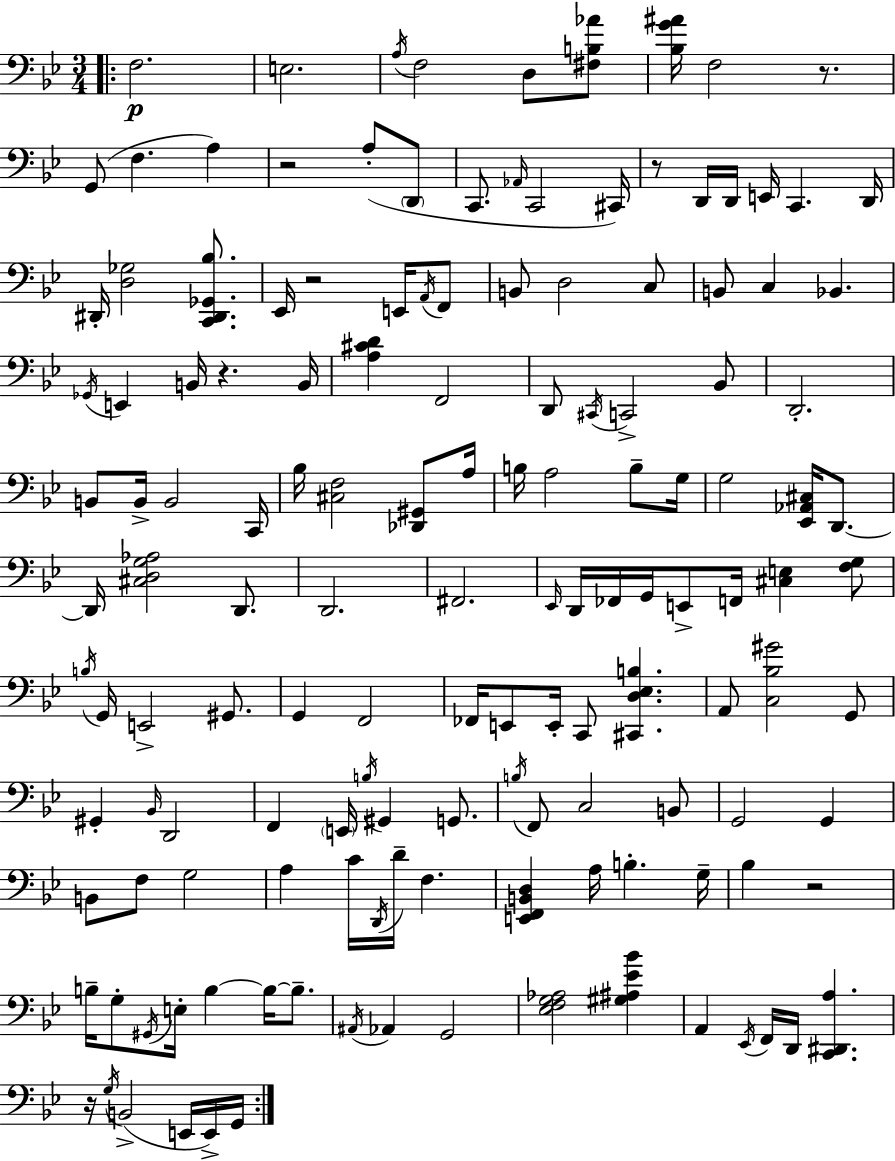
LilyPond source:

{
  \clef bass
  \numericTimeSignature
  \time 3/4
  \key bes \major
  \repeat volta 2 { \bar ".|:" f2.\p | e2. | \acciaccatura { a16 } f2 d8 <fis b aes'>8 | <bes g' ais'>16 f2 r8. | \break g,8( f4. a4) | r2 a8-.( \parenthesize d,8 | c,8. \grace { aes,16 } c,2 cis,16) | r8 d,16 d,16 e,16 c,4. d,16 | \break dis,16-. <d ges>2 <c, dis, ges, bes>8. | ees,16 r2 e,16 \acciaccatura { a,16 } f,8 | b,8 d2 c8 | b,8 c4 bes,4. | \break \acciaccatura { ges,16 } e,4 b,16 r4. b,16 | <a cis' d'>4 f,2 | d,8 \acciaccatura { cis,16 } c,2-> bes,8 | d,2.-. | \break b,8 b,16-> b,2 c,16 | bes16 <cis f>2 <des, gis,>8 a16 | b16 a2 b8-- g16 | g2 <ees, aes, cis>16 d,8.~ | \break d,16 <cis d g aes>2 d,8. | d,2. | fis,2. | \grace { ees,16 } d,16 fes,16 g,16 e,8-> f,16 <cis e>4 <f g>8 | \break \acciaccatura { b16 } g,16 e,2-> gis,8. | g,4 f,2 | fes,16 e,8 e,16-. c,8 <cis, d ees b>4. | a,8 <c bes gis'>2 g,8 | \break gis,4-. \grace { bes,16 } d,2 | f,4 \parenthesize e,16 \acciaccatura { b16 } gis,4 g,8. | \acciaccatura { b16 } f,8 c2 b,8 | g,2 g,4 | \break b,8 f8 g2 | a4 c'16 \acciaccatura { d,16 } d'16-- f4. | <e, f, b, d>4 a16 b4.-. g16-- | bes4 r2 | \break b16-- g8-. \acciaccatura { gis,16 } e16-. b4~ b16~ b8.-- | \acciaccatura { ais,16 } aes,4 g,2 | <ees f g aes>2 <gis ais ees' bes'>4 | a,4 \acciaccatura { ees,16 } f,16 d,16 <c, dis, a>4. | \break r16 \acciaccatura { g16 } b,2->( e,16 e,16->) g,16 | }
}